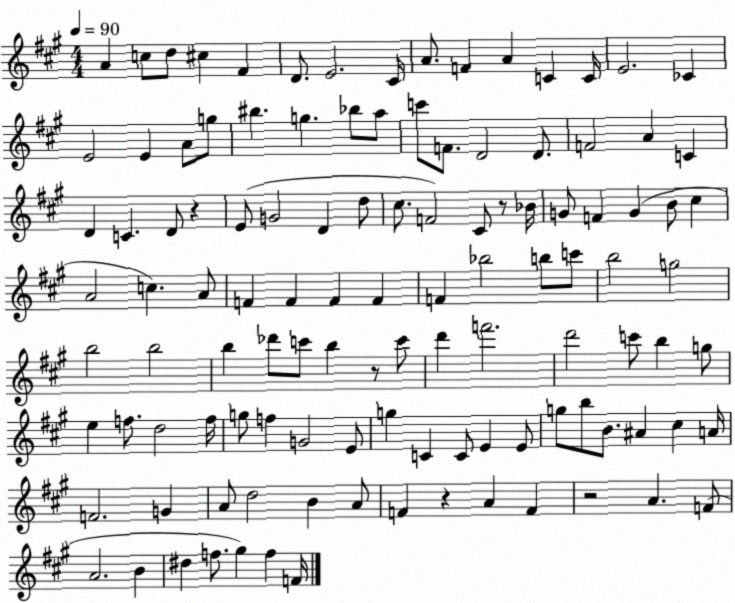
X:1
T:
M:4/4
L:1/8
Q:1/4=90
K:A
A2 =c d ^c2 F2 | D3/2 E6 C/2 | A3/2 =F2 A2 =C2 =C/2 | E6 _C2 |
E4 E2 A =g | ^b3 =g3 _b a | =c' =F3/2 D4 D3/2 | =F4 A2 =C2 |
D2 =C3 D z2 | (E =G4 D2 d | c3/2 =F4) C z _B/2 | =G =F2 (=G2 B c2 |
A4 =c3) A | =F2 =F2 =F2 =F2 | =F2 _b4 =b =c' | b4 =g4 |
b4 b4 | b2 _d' =c' b2 z =c' | d'2 =f'6 | d'4 =c' b2 =g |
e2 =f3/2 d4 =f/2 | =g =f2 =G4 E | =g2 =C2 =C E2 E | =g b B3/2 ^A2 c2 =A/2 |
=F6 =G2 | A d4 B2 A | =F2 z2 A2 =F2 | z4 A3 (=F |
A6 B2 | ^d2 =f3/2 g2) =f2 =F/2 |]